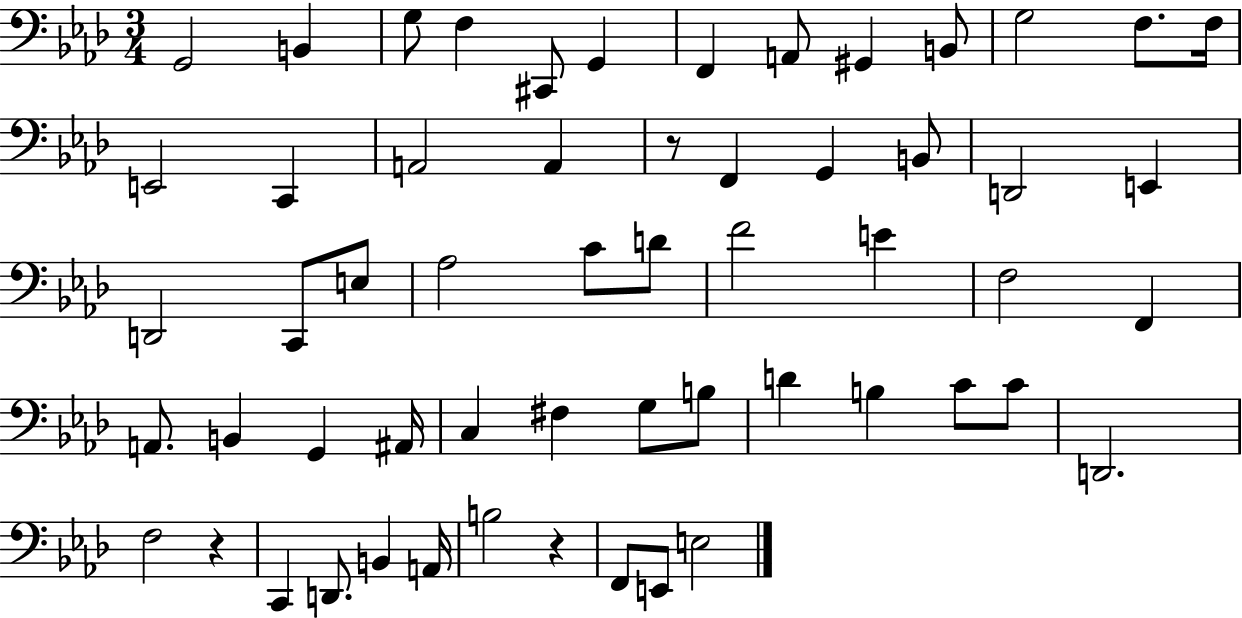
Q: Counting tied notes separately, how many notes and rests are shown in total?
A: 57